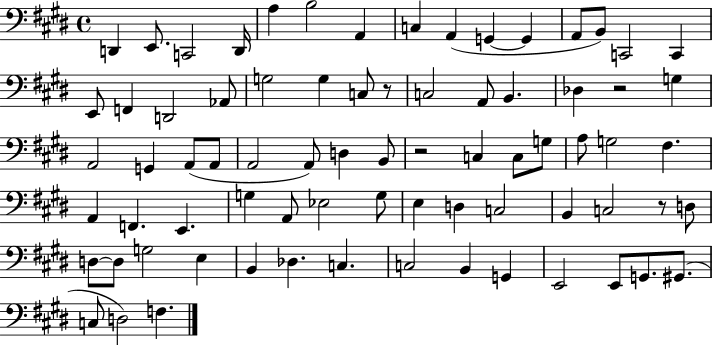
D2/q E2/e. C2/h D2/s A3/q B3/h A2/q C3/q A2/q G2/q G2/q A2/e B2/e C2/h C2/q E2/e F2/q D2/h Ab2/e G3/h G3/q C3/e R/e C3/h A2/e B2/q. Db3/q R/h G3/q A2/h G2/q A2/e A2/e A2/h A2/e D3/q B2/e R/h C3/q C3/e G3/e A3/e G3/h F#3/q. A2/q F2/q. E2/q. G3/q A2/e Eb3/h G3/e E3/q D3/q C3/h B2/q C3/h R/e D3/e D3/e D3/e G3/h E3/q B2/q Db3/q. C3/q. C3/h B2/q G2/q E2/h E2/e G2/e. G#2/e. C3/e D3/h F3/q.